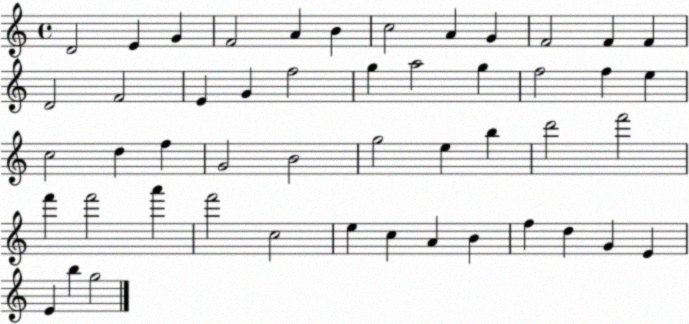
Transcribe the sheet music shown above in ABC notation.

X:1
T:
M:C
L:1/8
K:C
D4 E2 G2 | F4 A2 B2 | c4 A2 G2 | F4 F2 F2 |
D4 F4 | E2 G2 f4 | g2 a4 g2 | f4 f2 e2 |
c4 d2 f2 | G4 B4 | g4 e2 b2 | d'4 f'4 |
f'2 f'4 a'2 | f'4 c4 | e2 c2 A2 B2 | f2 d2 G2 E2 |
E2 b2 g4 |]